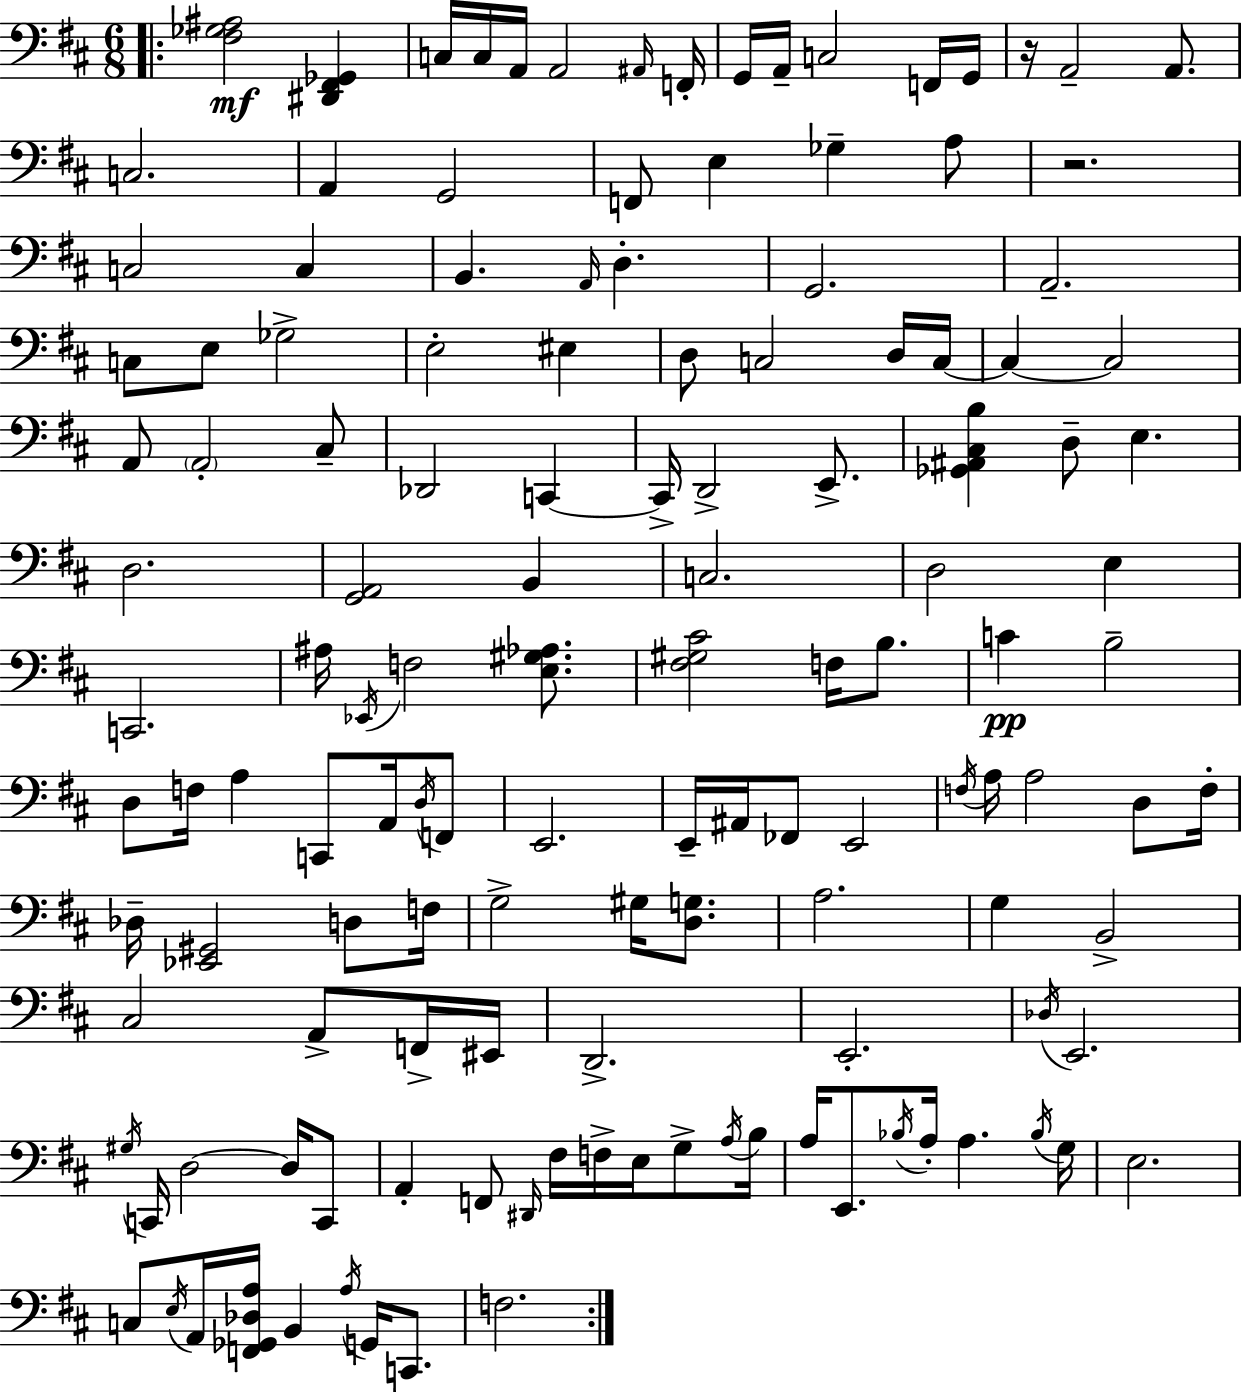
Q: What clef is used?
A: bass